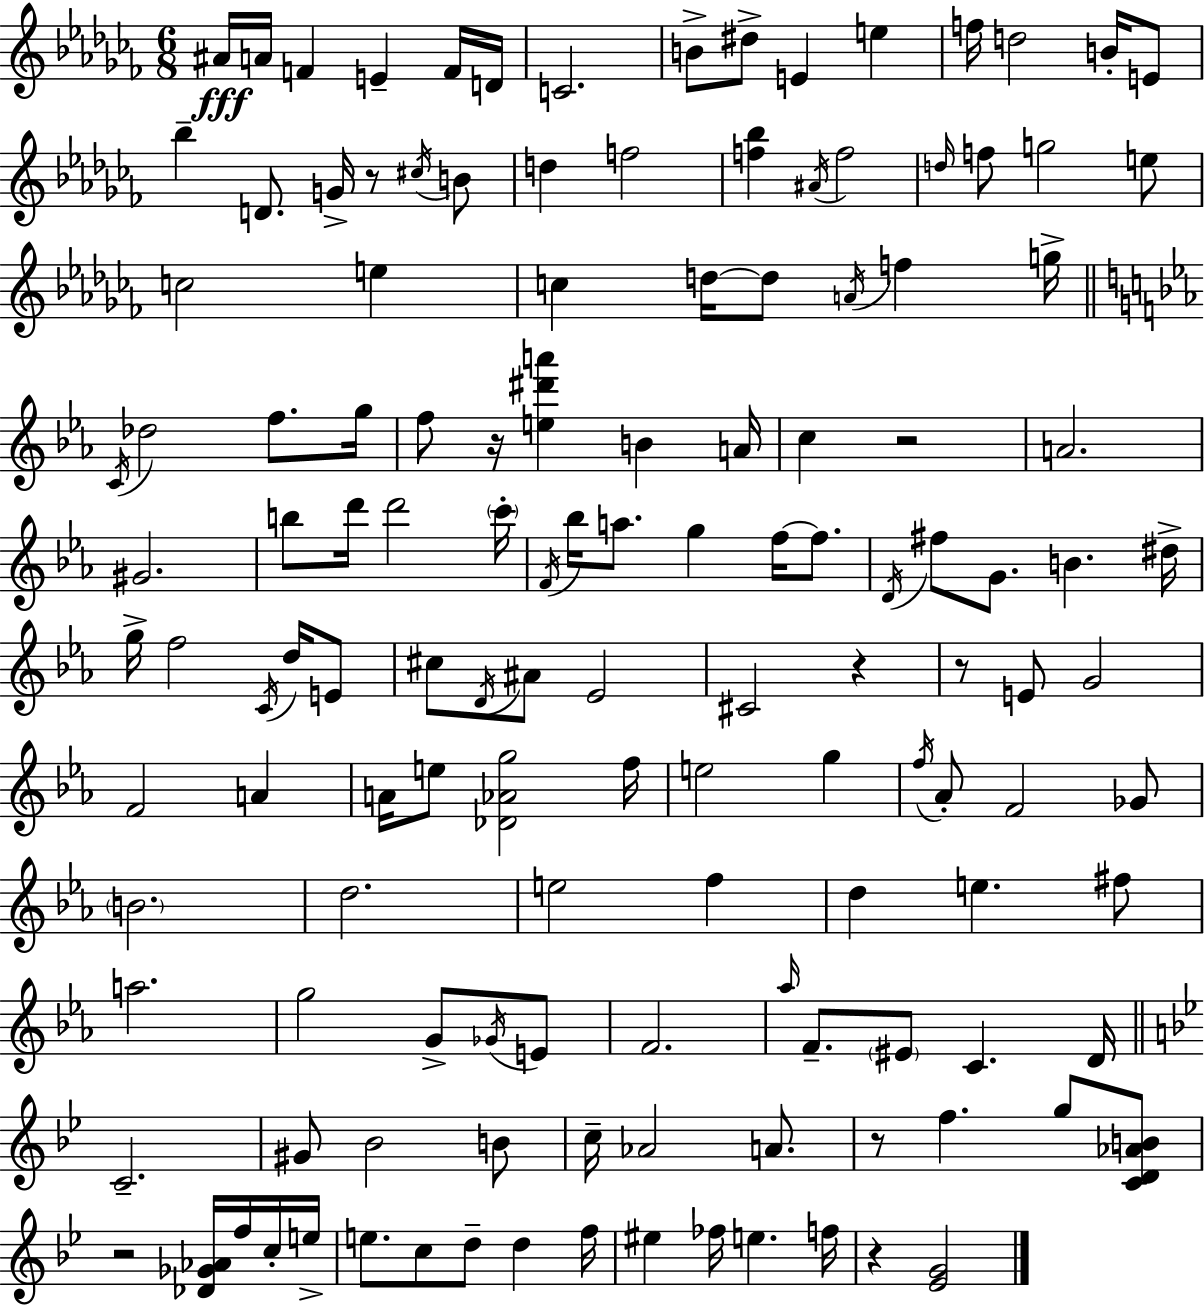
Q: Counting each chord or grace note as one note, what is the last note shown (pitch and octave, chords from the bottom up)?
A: [Eb4,G4]